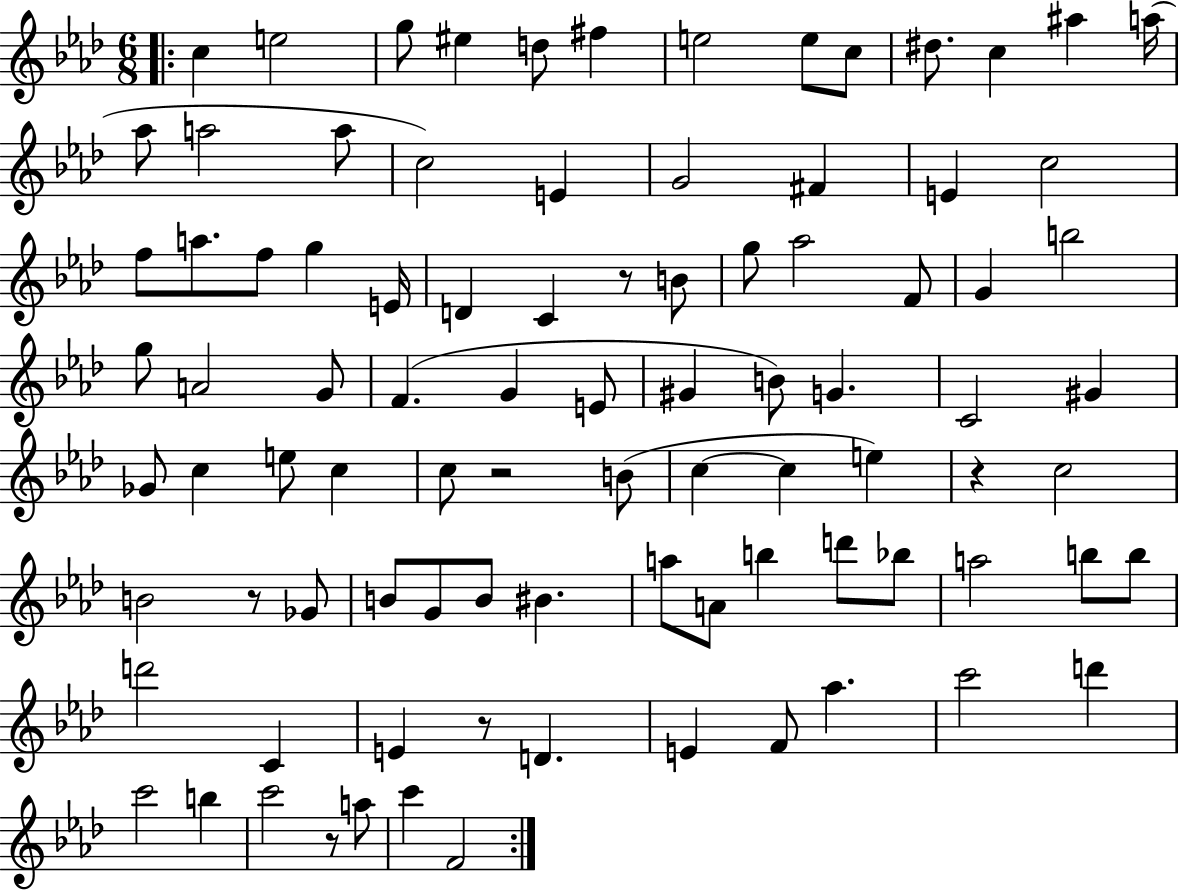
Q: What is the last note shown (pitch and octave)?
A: F4